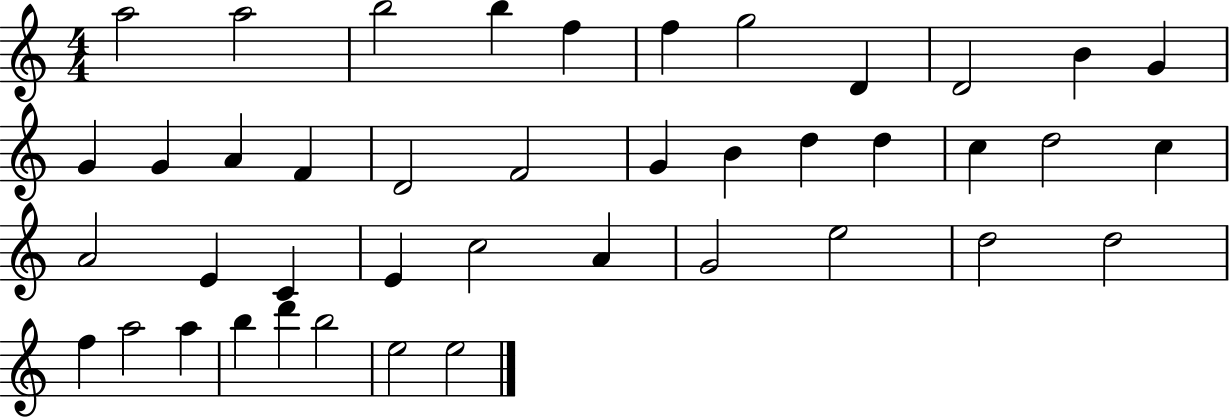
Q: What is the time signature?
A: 4/4